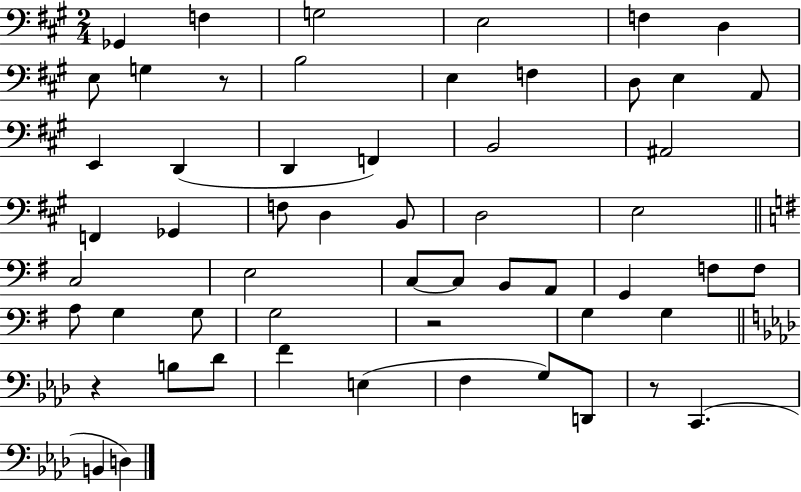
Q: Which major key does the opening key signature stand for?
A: A major